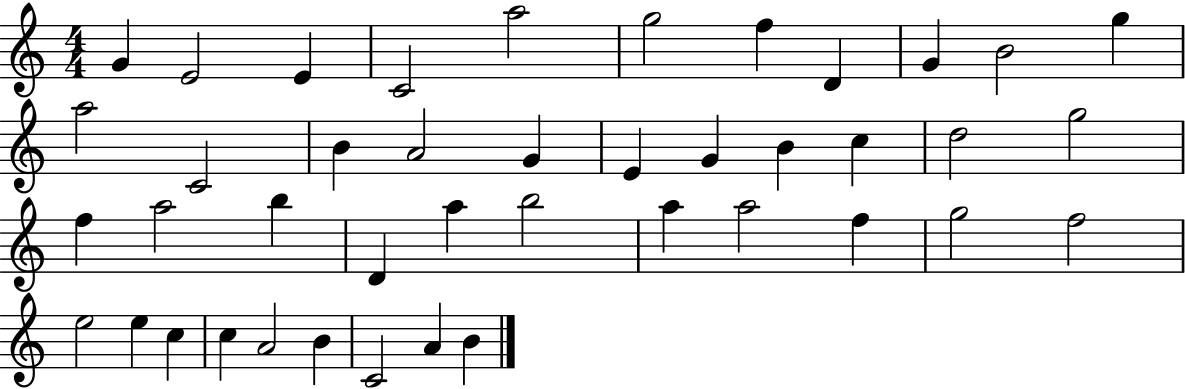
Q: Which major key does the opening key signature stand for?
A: C major